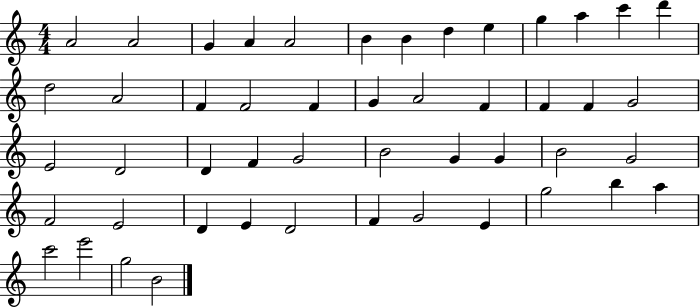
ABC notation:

X:1
T:
M:4/4
L:1/8
K:C
A4 A4 | G2 A2 A4 | B2 B2 d2 e2 | g2 a2 c'2 d'2 |
d4 A4 | F2 F4 F2 | G2 A4 F2 | F2 F2 G4 |
E4 D4 | D2 F2 G4 | B4 G2 G2 | B4 G4 |
F4 E4 | D2 E2 D4 | F2 G4 E2 | g4 b2 a2 |
c'4 e'4 | g4 B4 |]